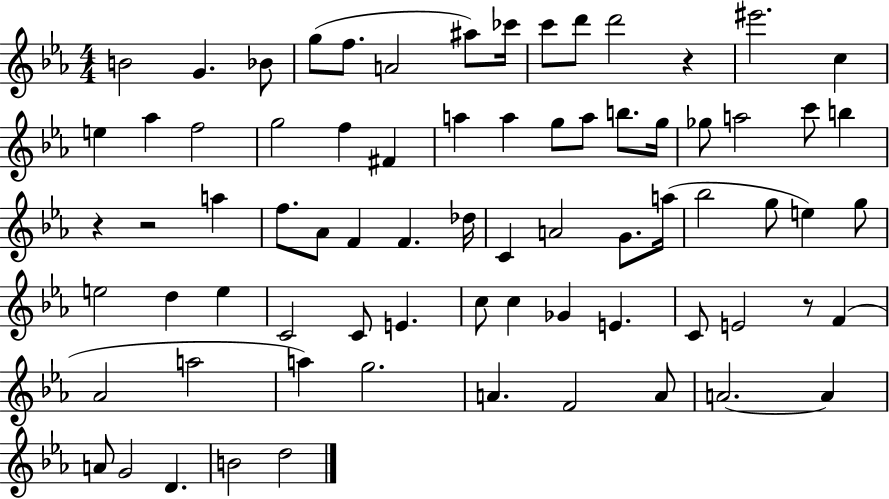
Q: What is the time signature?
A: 4/4